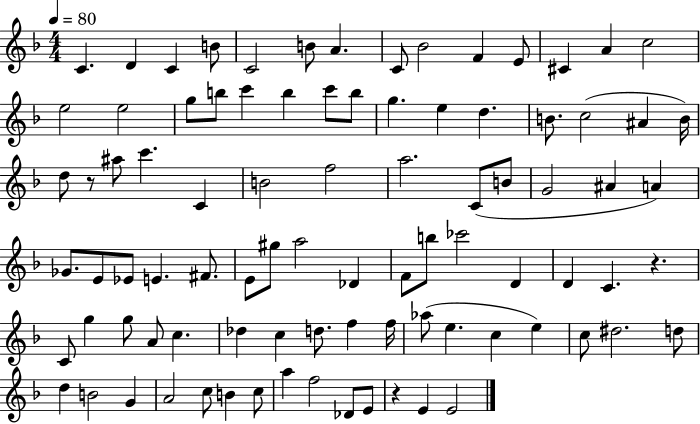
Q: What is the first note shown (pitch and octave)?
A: C4